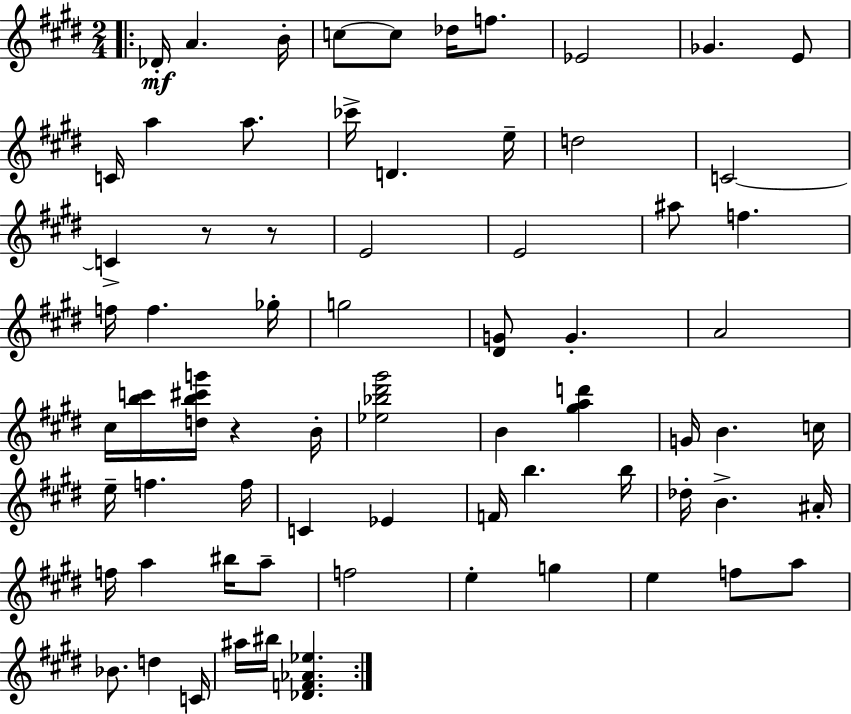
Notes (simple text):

Db4/s A4/q. B4/s C5/e C5/e Db5/s F5/e. Eb4/h Gb4/q. E4/e C4/s A5/q A5/e. Cb6/s D4/q. E5/s D5/h C4/h C4/q R/e R/e E4/h E4/h A#5/e F5/q. F5/s F5/q. Gb5/s G5/h [D#4,G4]/e G4/q. A4/h C#5/s [B5,C6]/s [D5,B5,C#6,G6]/s R/q B4/s [Eb5,Bb5,D#6,G#6]/h B4/q [G#5,A5,D6]/q G4/s B4/q. C5/s E5/s F5/q. F5/s C4/q Eb4/q F4/s B5/q. B5/s Db5/s B4/q. A#4/s F5/s A5/q B#5/s A5/e F5/h E5/q G5/q E5/q F5/e A5/e Bb4/e. D5/q C4/s A#5/s B#5/s [Db4,F4,Ab4,Eb5]/q.